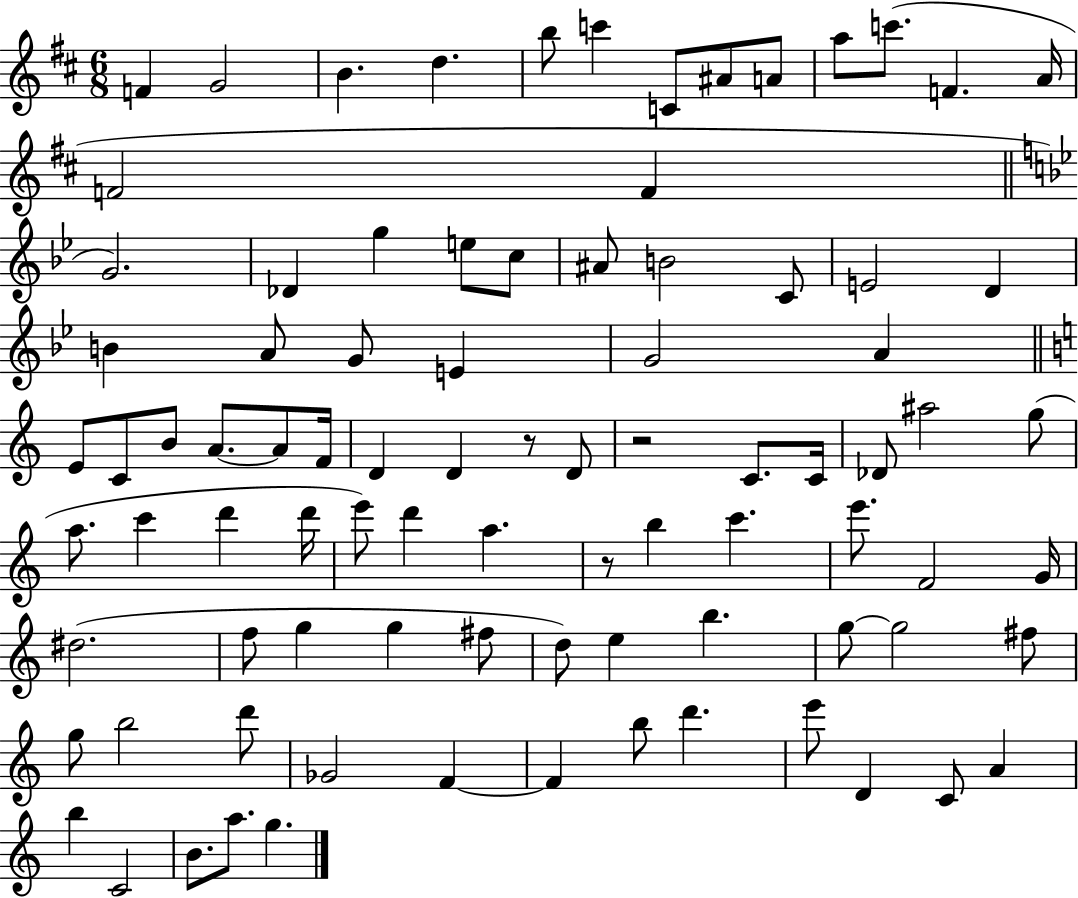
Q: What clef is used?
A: treble